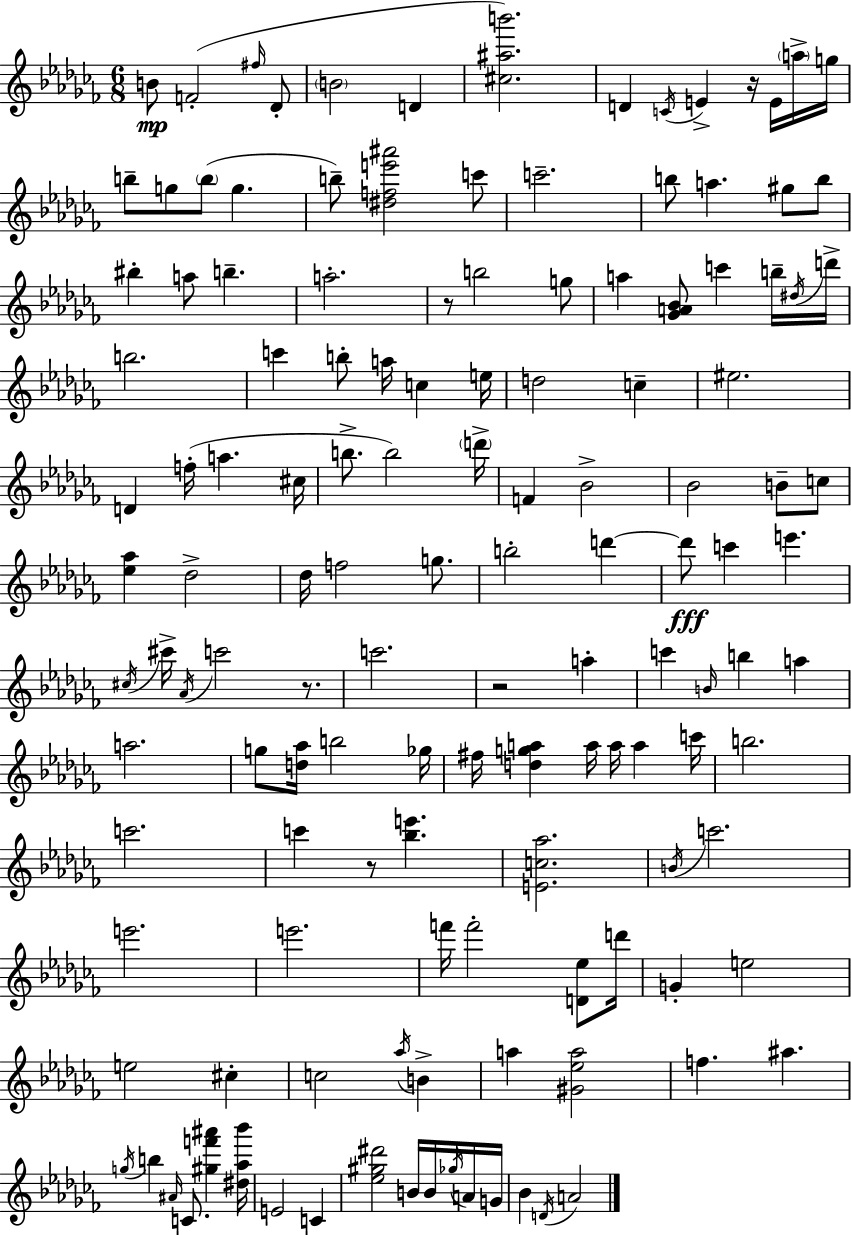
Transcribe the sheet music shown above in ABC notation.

X:1
T:
M:6/8
L:1/8
K:Abm
!mp!=B (.=F4 {^f/2} .D | =B4 =D2 | [^c^a=b']6) | =D2 {/=C/2} !accent!=E2 z/2 =E/2 !accent!=a/2 =g/2 |
!tenuto!=b =g (=b =g3 | !tenuto!=b) [^d=f=e'^a']4 =c' | !tenuto!=c'6 | =b =a3 ^g =b |
.^b2 =a !tenuto!=b3 | .=a6 | z =b4 =g | =a2 [G=AB] =c'2 !tenuto!=b/2 {/^d/2} !accent!=d'/2 |
=b6 | =c'2 .=b =a/2 =c2 =e/2 | =d4 !tenuto!=c2 | ^e6 |
=D2 (.=f/2 =a3 ^c/2 | !accent!=b3/2 =b4) !accent!=d'/2 | =F2 !accent!B4 | B4 !tenuto!=B =c |
[ea]2 !accent!d4 | d/2 =f4 =g3/2 | .=b4 =d'2- | !fff!=d' =c'2 =e'3 |
{/^c/2} !accent!^c'/2 {/A/2} =c'4 z3/2 | =c'6 | z4 .=a2 | =c'2 {=B/2} =b2 =a2 |
=a6 | =g [=da]/2 =b4 _g/2 | ^f/2 [=d=g=a]2 =a/2 =a/2 =a2 =c'/2 | =b6 |
=c'6 | =c'2 z [b=e']3 | [=E=ca]6 | {/=B/2} =c'6 |
=e'6 | =e'6 | =f'/2 .=f'4 [=De] =d'/2 | .=G2 =e4 |
=e4 .^c2 | =c4 {/a/2} !accent!=B2 | =a2 [^Ge=a]4 | =f3 ^a3 |
{/=g/2} =b2 {^A/2} =C3/2 [^g=f'^a']2 [^d_a_b']/2 | =E4 =C2 | [e^g^d']4 =B/2 =B/2 {/_g/2} =A/2 =G/2 | B2 {/=D/2} =A4 |]